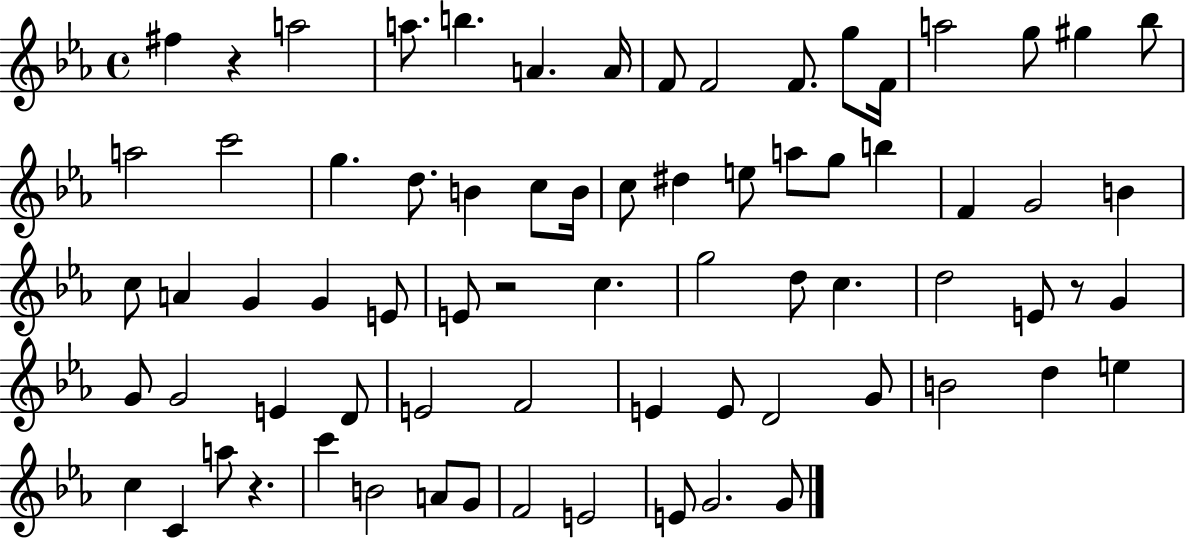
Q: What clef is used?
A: treble